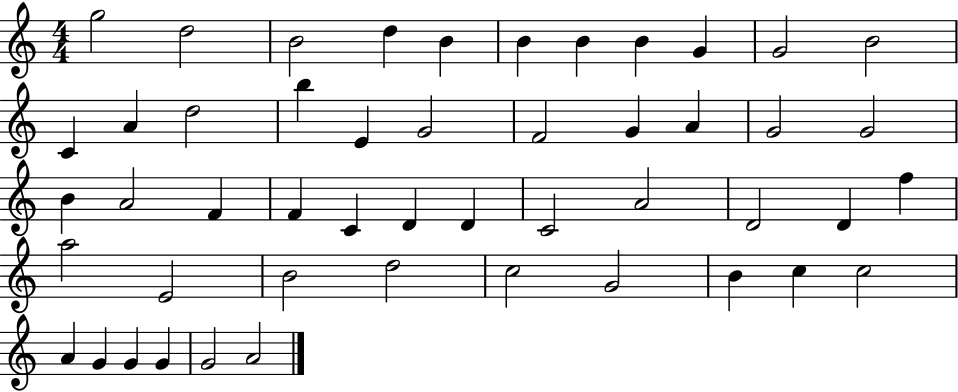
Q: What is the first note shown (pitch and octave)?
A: G5